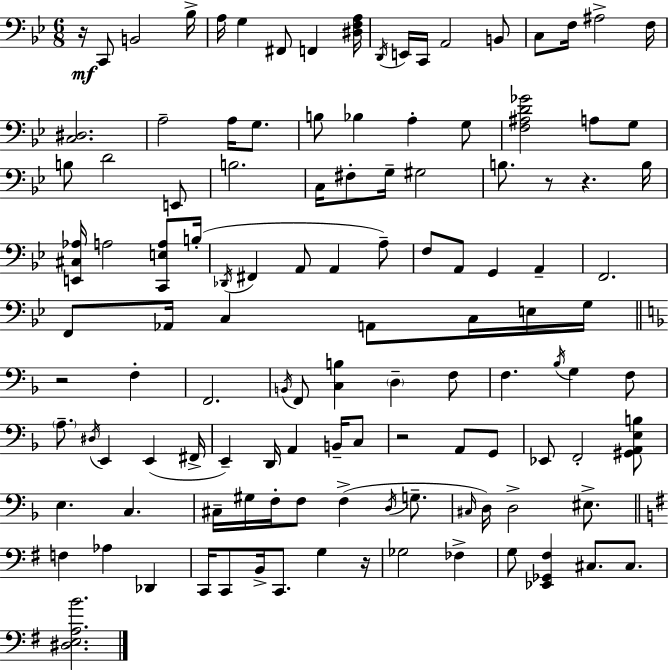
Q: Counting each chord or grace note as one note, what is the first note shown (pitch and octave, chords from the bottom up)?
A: C2